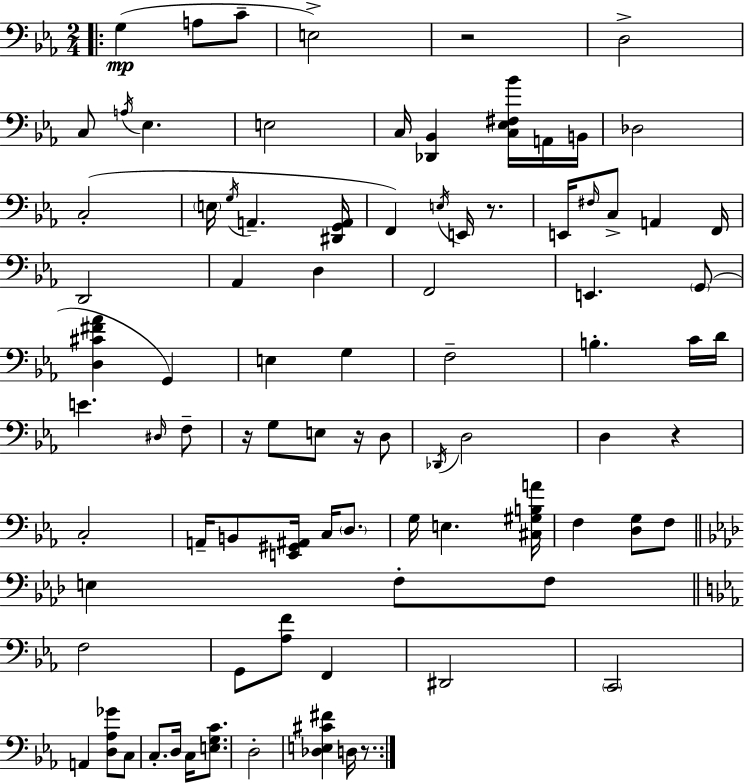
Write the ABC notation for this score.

X:1
T:
M:2/4
L:1/8
K:Eb clef=bass
|: (!mp!G,2 =A, !tenuto!C | !accent!=E,4) | z4 | !accent!D,4 |
C, {/=A,/2} E,3 | =E,4 | C,/2 [_D,,B,,]2 [C,E,^F,B]/2 =A,,/2 =B,,/2 | _D,4 |
(.C,4 | =E,/2 {/G,/2} !tenuto!=A,,3 [^D,,G,,=A,,]/2 | F,,2) {/=E,/2} =E,,/2 z3/2 | =E,,/2 {^F,/2} !accent!C, =A,,2 =F,,/2 |
D,,4 | A,,2 D,2 | F,,4 | =E,,3 (G,, |
[D,^C^FA]2 G,,2) | =E,2 G,2 | !tenuto!F,4 | .=B,3 C/2 D/2 |
=E3 {^D,/2} !tenuto!F, | z/2 G, =E, z/2 D, | {/_D,,/2} =D,4 | D,2 z2 |
.C,4 | !tenuto!=A,,/2 =B,, [=E,,^G,,^A,,]/2 C,/2 D,3/2 | G,/2 =E,3 [^C,^G,=B,=A]/2 | F,2 [D,G,] F, ||
K:Fm clef=bass
=E,2 .F, F, ||
K:Cm clef=bass
F,4 | G,, [A,F] F,,2 | ^D,,4 | C,,4 |
=A,,2 [D,_A,_G] C, | .C,3/2 D,/2 C,/2 [=E,G,C]3/2 | .D,4 | [_D,=E,^C^F]2 =D,/2 z3/2 :|